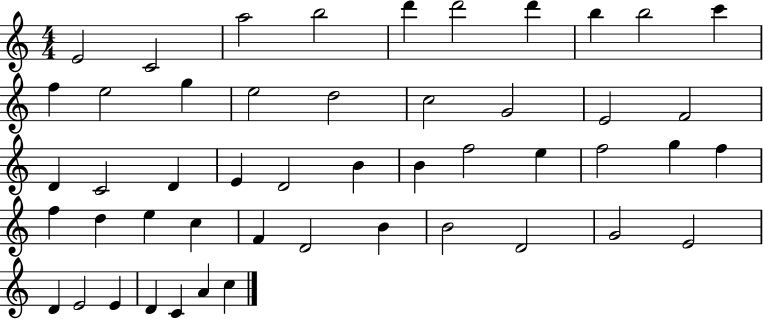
E4/h C4/h A5/h B5/h D6/q D6/h D6/q B5/q B5/h C6/q F5/q E5/h G5/q E5/h D5/h C5/h G4/h E4/h F4/h D4/q C4/h D4/q E4/q D4/h B4/q B4/q F5/h E5/q F5/h G5/q F5/q F5/q D5/q E5/q C5/q F4/q D4/h B4/q B4/h D4/h G4/h E4/h D4/q E4/h E4/q D4/q C4/q A4/q C5/q